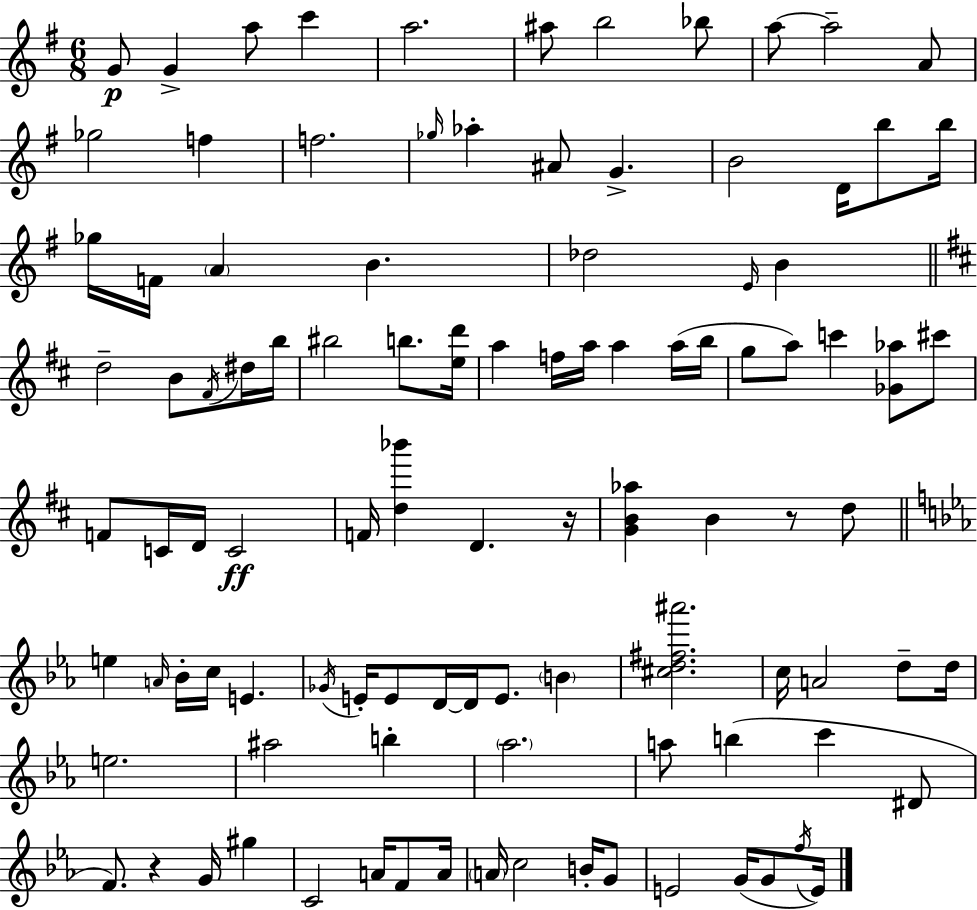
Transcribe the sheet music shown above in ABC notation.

X:1
T:
M:6/8
L:1/8
K:Em
!p!G !accent!G2 a c'2 | a6 | ^a b4 _b | a- !tenuto!a4 A |
_g4 =f2 | =f6 | {_g/2} ._a2 ^A !accent!=G3 | B4 D/2 b b/2 |
_g/2 =F/2 A2 B3 | _d4 {E/2} B2 ||
K:D
!tenuto!d4 B {/F/2} ^d/2 b/2 | ^b4 =b3/2 [ed']/2 | a2 =f/2 a/2 a2 (a/2 b/2 | g a) =c'2 [_G_a] ^c' |
=F =C/2 D/2 !ff!=C4 | =F/2 [d_b']2 D3 z/2 | [GB_a]2 B2 z d ||
K:Eb
=e2 {=A/2} .B/2 c/2 =E3 | {/_G/2} .=E/2 =E D/2- D/2 =E3/2 =B2 | [^cd^f^a']6 | c/2 =A4 !tenuto!d d/2 |
=e6 | ^a4 .=b2 | a6 | =a (=b2 c'2 ^D |
F3/2) z2 G/2 ^g2 | C4 =A/2 F =A/2 | =A/2 c4 .=B/2 G | =E4 (G/2 G {/f/2} =E/2) |]